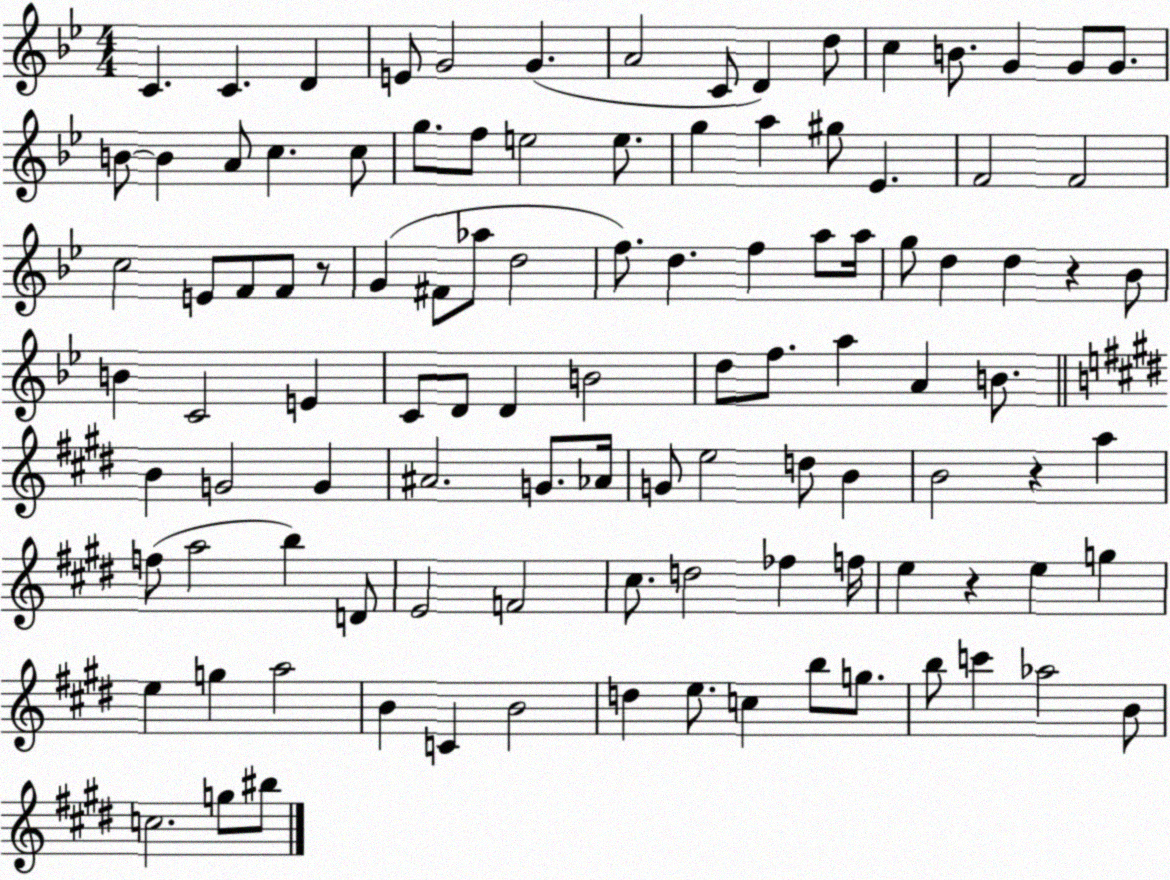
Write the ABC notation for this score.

X:1
T:
M:4/4
L:1/8
K:Bb
C3 C3 D2 | =E G4 (G3 | A4 C D2) d | c2 =B3/2 G2 G G3/2 |
=B- =B2 A c3 c | g3/2 f =e4 =e3/2 | g2 a2 ^g E3 | F4 F4 |
c4 =E F F z | (G2 ^F _a d4 | f3/2) d3 f2 a a/2 | g d2 d2 z2 B |
=B2 C4 =E2 | C D D2 =B4 | d f3/2 a2 A2 =B3/2 ||
K:E
B2 =G4 =G2 | ^A6 =G3/2 _A/2 | =G e4 =d B2 | B4 z2 a2 |
(=f a4 b2) =D | E4 =F4 | c3/2 =d4 _f2 =f/2 | e2 z2 e2 =g2 |
e2 =g2 a4 | B2 =C2 B4 | =d2 e3/2 =c2 b =g3/2 | b =c'2 _a4 B |
=c6 =g ^b |]